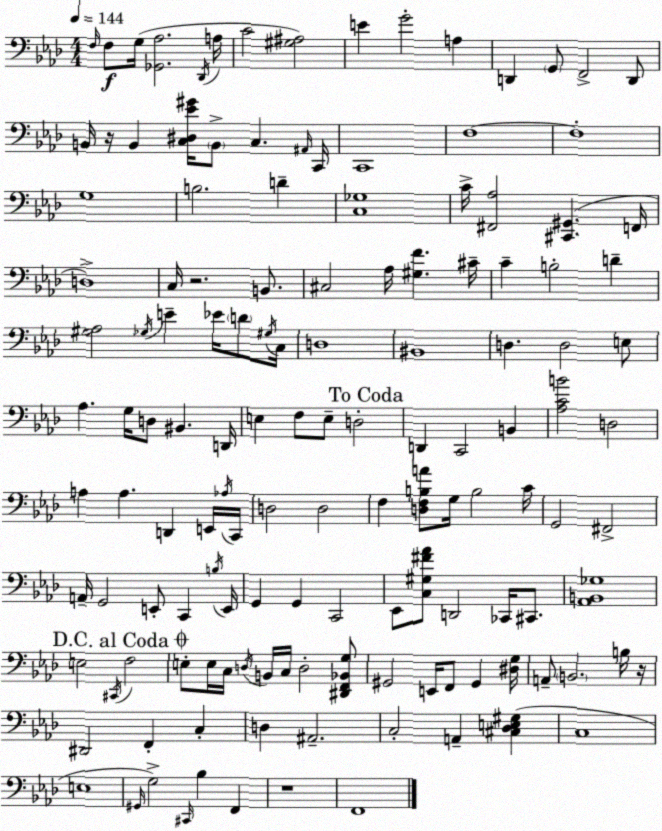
X:1
T:
M:4/4
L:1/8
Q:1/4=144
K:Ab clef=bass
{F,/2} !f!F, (G,/2 [_G,,A,]6 {/D,,/2} =A,/2 | C4 [^G,^A,]4) | =E2 .G4 =A,2 | =D,,2 G,, !accent!F,,4 =D,, |
=B,,/2 z/2 =B,,2 [C,^D,E^G]/2 !accent!=B,, C,3 {^A,,/2} C,,/2 | C,,8 | F,8- | .F,8 |
G,8 | =B,6 !tenuto!=D2 | [C,_G,]8 | !accent!C/2 [^F,,A,]4 ([^C,,^G,,]3 =F,,/2 |
!accent!=D,8) | C,/2 z6 =B,,3/2 | ^C,4 A,/2 [^G,F]3 !tenuto!^C/2 | !tenuto!C2 .=B,4 !tenuto!=D2 |
[^G,A,]4 {/_G,/2} !tenuto!=E2 _E/2 =D {/^G,/2} C,/2 | =D,8 | ^B,,8 | =D,3 =D,4 =E, |
A,3 G,/2 =D, ^B,,3 =D,,/2 | =E,2 F, !tenuto!=E, .=D,4 "^To Coda"| =D,,2 C,,4 =B,,2 | [A,C=B]4 =D,4 |
=A,2 =A,3 =D,,2 =E,,/2 {/_A,/2} C,,/2 | =D,4 =D,4 | F,2 [=D,F,=B,=A] G,/2 =B,4 C/2 | G,,4 !accent!^F,,4 |
!tenuto!=A,,/2 G,,4 .=E,, C,,2 {/=B,/2} =E,,/2 | G,,2 G,,2 C,,4 | E,, [C,^G,^FA] =D,,4 _C,,/2 ^C,,3/2 | [A,,=B,,_G,]8 |
=E,4 {/^C,,/2} F,4 "^D.C. al Coda"| !coda!.=E, =E,/2 C,/2 {/=D,/2} =B,,/2 C,/2 .=D,4 [^D,,F,,_B,,G,] | ^G,,4 =E,,/2 F,, ^G,,2 [^D,=G,]/2 | !tenuto!=A,, =B,,6 =B,/2 z/2 |
^D,,4 .F,,2 .C,2 | =D,2 !tenuto!^A,,6 | .C,4 !tenuto!=A,,2 ([^C,D,=E,^G,]2 | C,8 |
=E,8 | {^G,,/2} !accent!=G,4) {^C,,/2} B,2 F,,2 | z8 | F,,8 |]